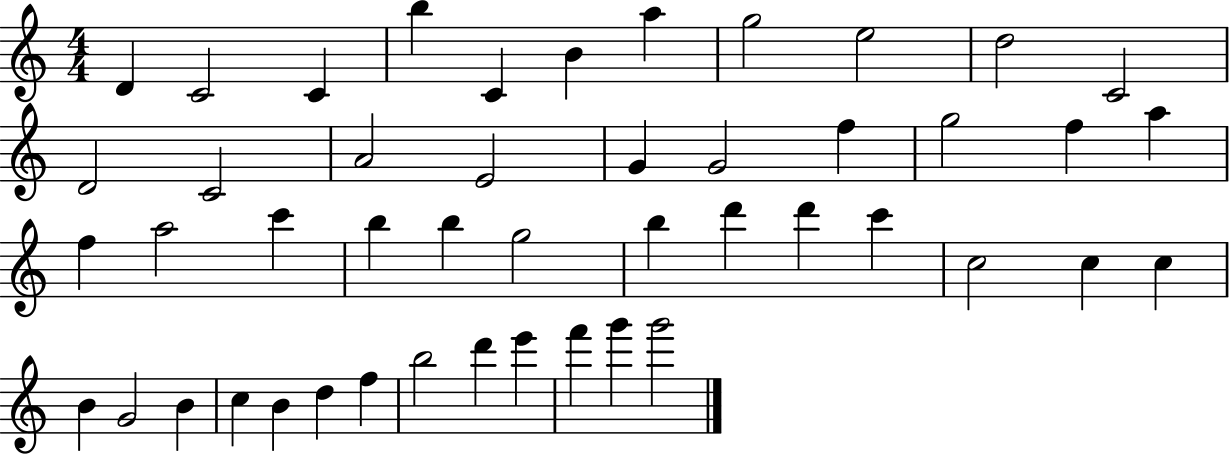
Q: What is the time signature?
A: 4/4